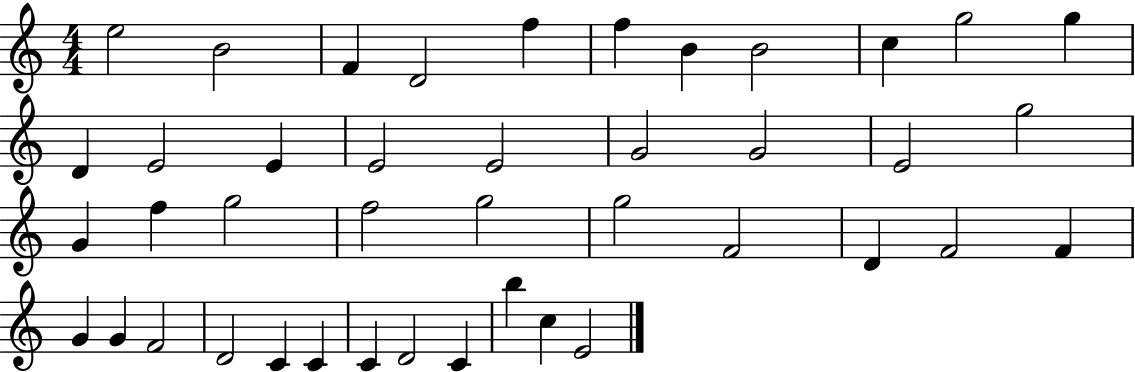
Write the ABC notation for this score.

X:1
T:
M:4/4
L:1/8
K:C
e4 B4 | F2 D4 f2 | f2 B2 B4 | c2 g4 g2 |
D2 E4 E2 | E4 E4 | G4 G4 | E4 g4 |
G2 f2 g4 | f4 g4 | g4 F4 | D2 F4 F2 |
G2 G2 F4 | D4 C2 C2 | C2 D4 C2 | b2 c2 E4 |]